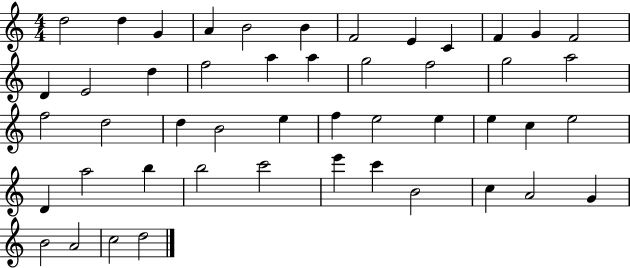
X:1
T:
M:4/4
L:1/8
K:C
d4 d2 G2 | A2 B4 B2 | F4 E2 C2 | F2 G2 F4 |
D2 E4 d2 | f4 a2 a2 | g4 f4 | g4 a4 |
f4 d4 | d2 B4 e2 | f2 e4 e2 | e2 c2 e4 |
D2 a4 b2 | b4 c'4 | e'2 c'2 B4 | c2 A4 G2 |
B4 A4 | c4 d4 |]